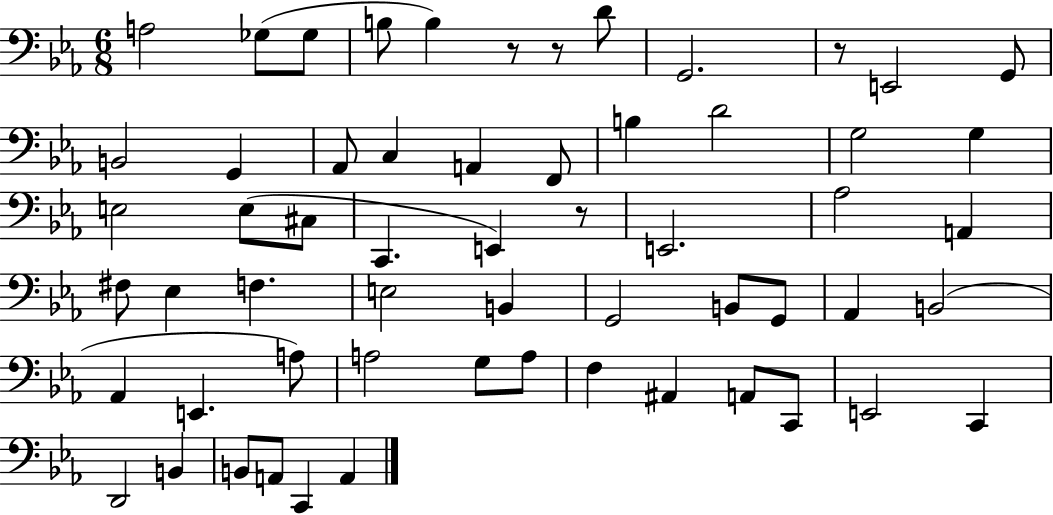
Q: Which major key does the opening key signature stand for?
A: Eb major